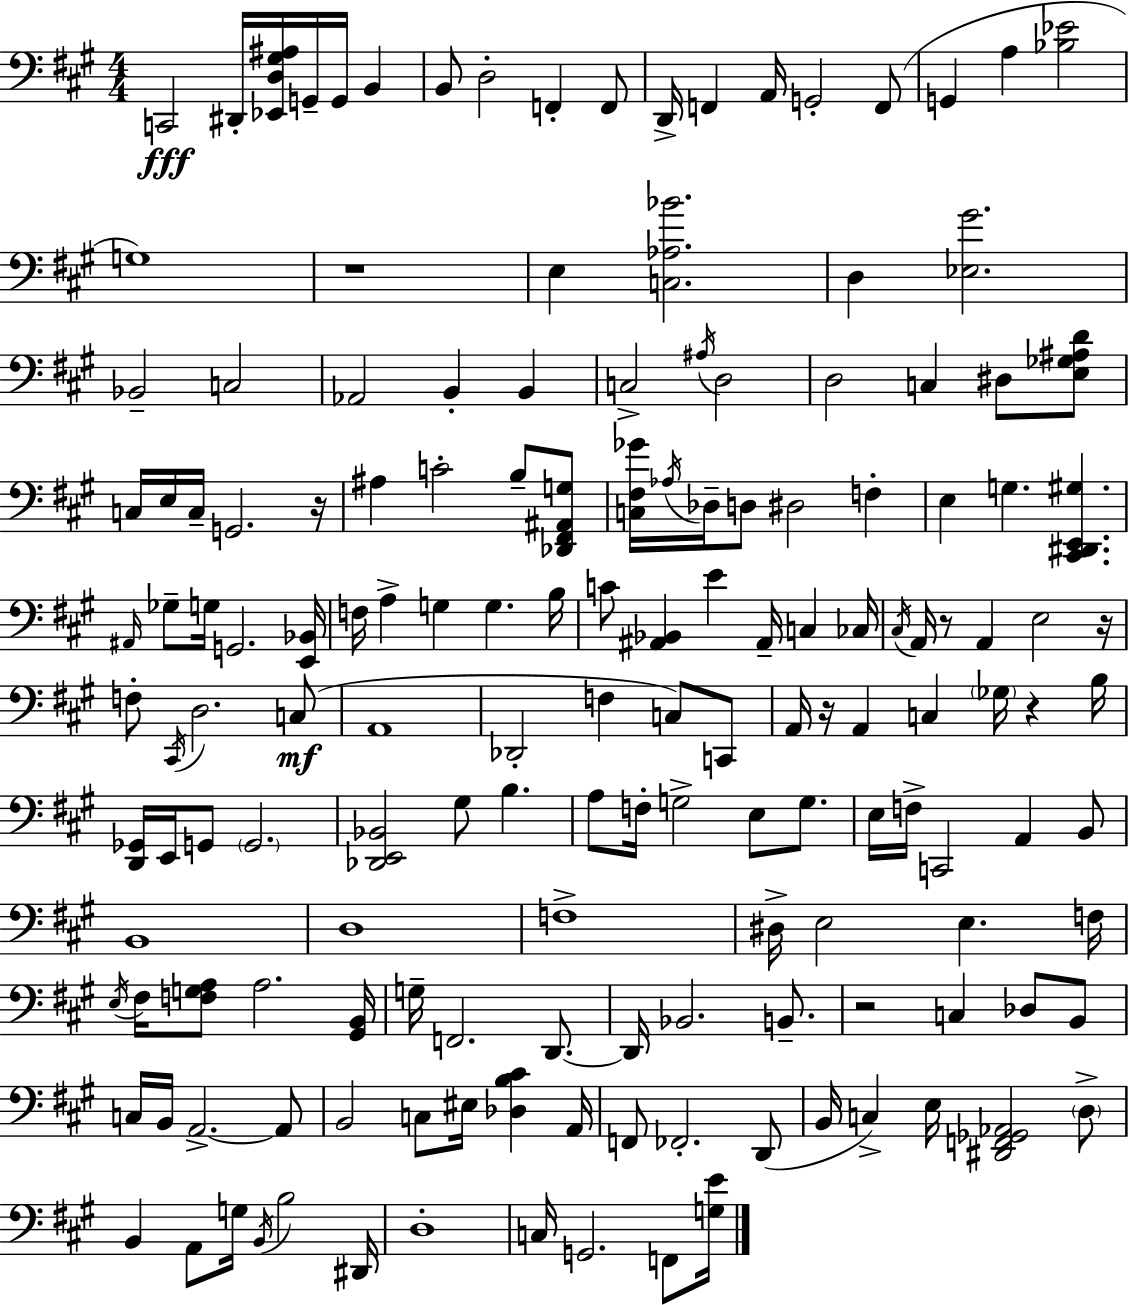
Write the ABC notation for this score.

X:1
T:
M:4/4
L:1/8
K:A clef=bass
!fff!=C,,4 .^D,,/2 [_E,,=D,G,^A,]/2 !tenuto!=G,,/2 =G,,/2 B,,2 | B,, .D,4 .=F,,2 =F,, | !accent!D,,/2 =F,,2 A,,/2 .=G,,4 (=F,, | =G,,2 A,2 [_B,_E]4 |
=G,8) | z8 | E,2 [=C,_A,_B]6 | D,2 [_E,G]6 |
!tenuto!_B,,4 =C,4 | _A,,4 .B,,2 B,,2 | !accent!=C,4 {/^A,/2} D,4 | D,4 =C,2 ^D, [E,_G,^A,=D] |
=C,/2 E,/2 !tenuto!=C,/2 =G,,6 z/2 | ^A,2 .=C4 !tenuto!B, [_D,,F,,^A,,=G,] | [=C,F,_G]/2 {/_A,/2} !tenuto!_D,/2 =D, ^D,4 .=F,2 | E,2 =G,3 [C,,^D,,E,,^G,]3 |
{^A,,/2} !tenuto!_G, =G,/2 =G,,6 [E,,_B,,]/2 | =F,/2 !accent!A,2 =G,2 =G,3 B,/2 | =C [^A,,_B,,]2 E2 !tenuto!^A,,/2 =C,2 _C,/2 | {/C,/2} A,,/2 z A,,2 E,4 z/2 |
.=F, {/C,,/2} D,6 (!mf!=C, | A,,8 | ._D,,4 =F,2 =C,) =C,, | A,,/2 z/2 A,,2 =C,2 _G,/2 z2 B,/2 |
[D,,_G,,]/2 E,,/2 =G,, =G,,6 | [_D,,E,,_B,,]4 G, =B,3 | A, .=F,/2 !accent!=G,4 E, =G,3/2 | E,/2 !accent!=F,/2 =C,,4 A,,2 B,, |
B,,8 | D,8 | !accent!=F,8 | !accent!^D,/2 E,4 E,3 =F,/2 |
{/E,/2} F,/2 [=F,=G,A,] A,6 [^G,,B,,]/2 | !tenuto!=G,/2 =F,,6 D,,3/2- | D,,/2 _B,,6 !tenuto!=B,,3/2 | z4 =C,2 _D, B,, |
=C,/2 B,,/2 !accent!A,,6- A,, | B,,4 =C, ^E,/2 [_D,B,^C]2 A,,/2 | =F,, ._F,,6 (D,, | B,,/2 !accent!=C,2) E,/2 [^D,,=F,,_G,,_A,,]4 !accent!=D, |
B,,2 A,, =G,/2 {/B,,/2} B,4 ^D,,/2 | .D,8 | =C,/2 =G,,6 =F,, [=G,E]/2 |]